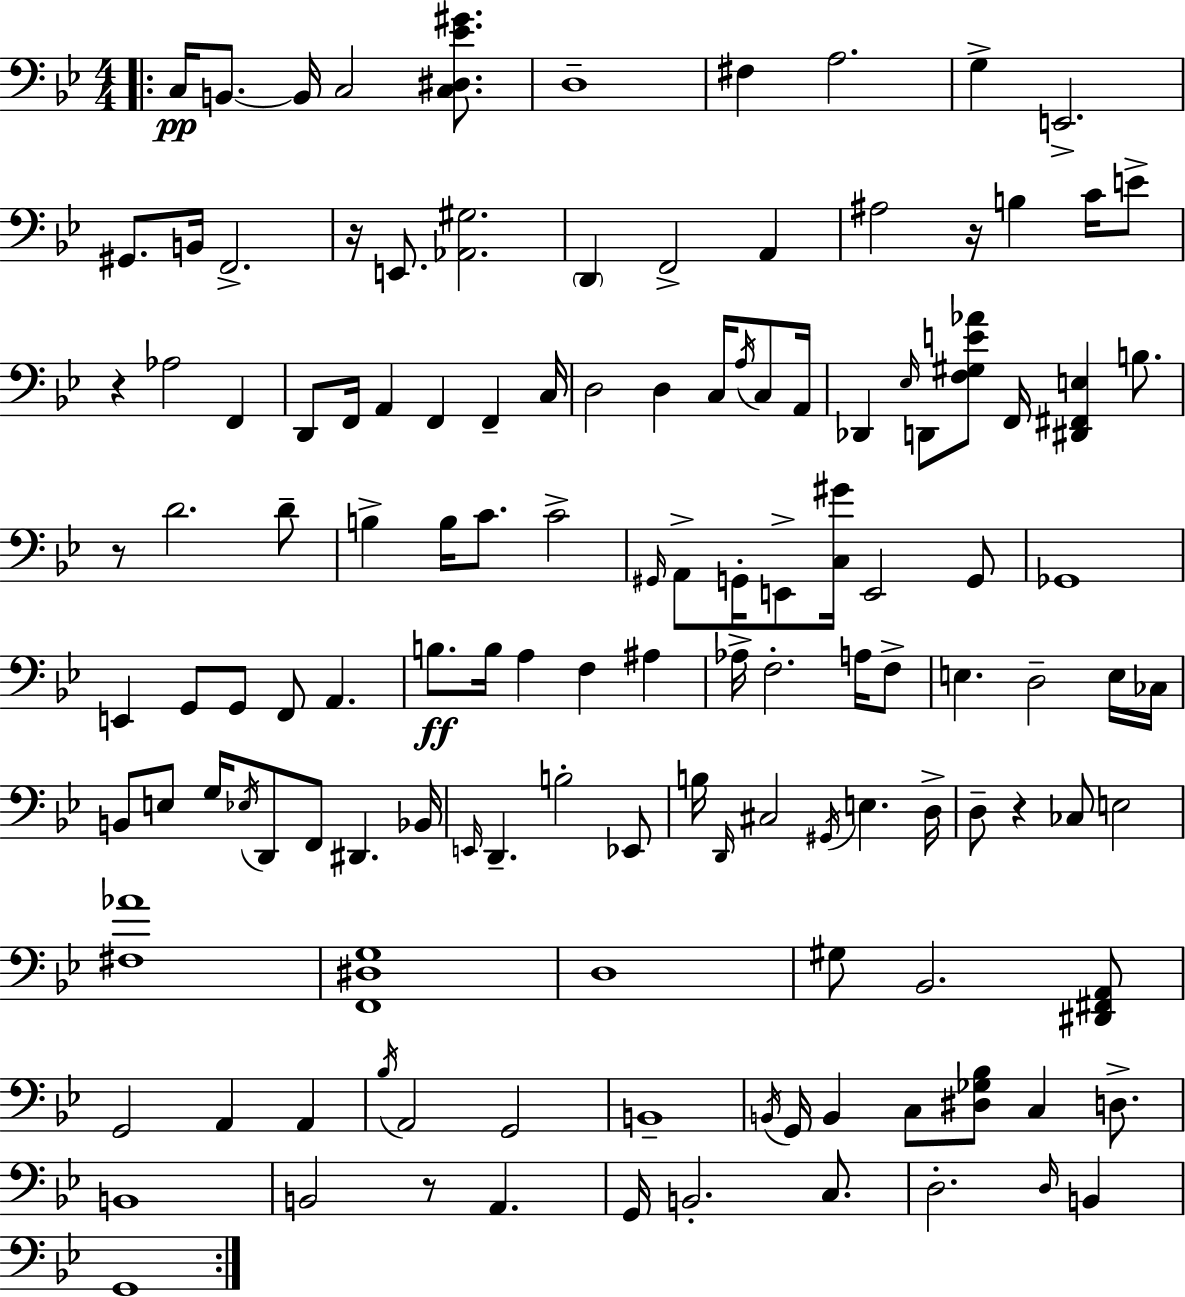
{
  \clef bass
  \numericTimeSignature
  \time 4/4
  \key g \minor
  \repeat volta 2 { \bar ".|:" c16\pp b,8.~ b,16 c2 <c dis ees' gis'>8. | d1-- | fis4 a2. | g4-> e,2.-> | \break gis,8. b,16 f,2.-> | r16 e,8. <aes, gis>2. | \parenthesize d,4 f,2-> a,4 | ais2 r16 b4 c'16 e'8-> | \break r4 aes2 f,4 | d,8 f,16 a,4 f,4 f,4-- c16 | d2 d4 c16 \acciaccatura { a16 } c8 a,16 | des,4 \grace { ees16 } d,8 <f gis e' aes'>8 f,16 <dis, fis, e>4 b8. | \break r8 d'2. d'8-- | b4-> b16 c'8. c'2-> | \grace { gis,16 } a,8-> g,16-. e,8-> <c gis'>16 e,2 g,8 | ges,1 | \break e,4 g,8 g,8 f,8 a,4. | b8.\ff b16 a4 f4 ais4 | aes16-> f2.-. a16 f8-> | e4. d2-- e16 ces16 | \break b,8 e8 g16 \acciaccatura { ees16 } d,8 f,8 dis,4. bes,16 | \grace { e,16 } d,4.-- b2-. ees,8 | b16 \grace { d,16 } cis2 \acciaccatura { gis,16 } e4. d16-> | d8-- r4 ces8 e2 | \break <fis aes'>1 | <f, dis g>1 | d1 | gis8 bes,2. <dis, fis, a,>8 | \break g,2 a,4 a,4 | \acciaccatura { bes16 } a,2 g,2 | b,1-- | \acciaccatura { b,16 } g,16 b,4 c8 <dis ges bes>8 c4 d8.-> | \break b,1 | b,2 r8 a,4. | g,16 b,2.-. c8. | d2.-. \grace { d16 } b,4 | \break g,1 | }
}